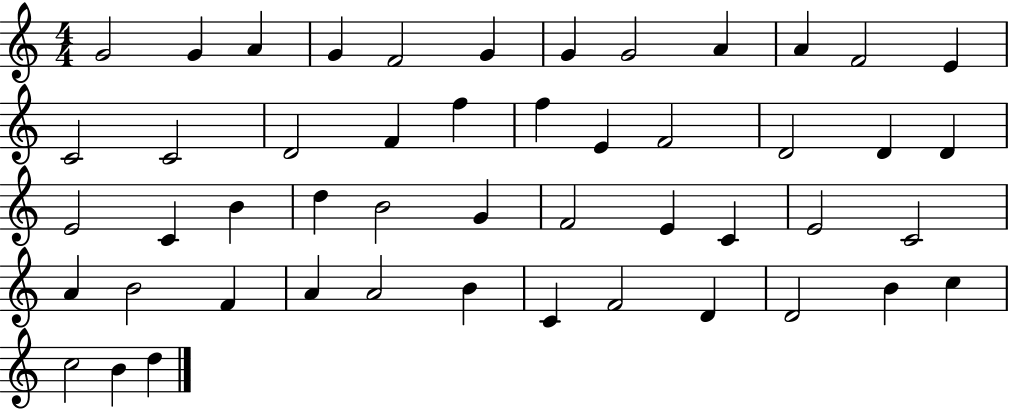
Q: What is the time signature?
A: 4/4